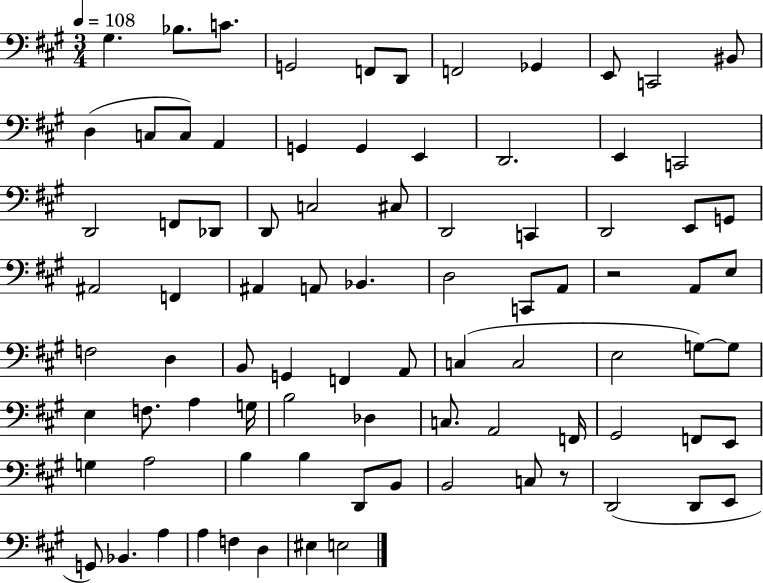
X:1
T:
M:3/4
L:1/8
Q:1/4=108
K:A clef=bass
G,3 _B,3/2 =C3/2 | =G,,4 =F,, D,, | =F,,4 _G,,2 | E,, =C,,4 ^B,, |
(D,2 =C, =C,) A,,2 | =G,,2 =G,,2 E,,2 | D,,6 | E,,2 =C,,4 |
D,,4 =F,, _D,, | D,, =C,4 ^C, | D,,4 =C,,2 | D,,4 E,, =G,, |
^A,,4 =F,,2 | ^A,,2 =A,, _B,,3 | D,4 =C,, A,, | z4 A,, E, |
=F,4 D,2 | B,, =G,,2 =F,,2 A,, | (=C,2 =C,4 | E,4 =G,-) =G, |
E,2 =F,3/2 A,2 =G,/2 | B,4 _D,2 | =C,3/2 A,,4 =F,,/2 | G,,4 =F,, E,, |
=G,2 A,4 | B,2 B,2 D,, B,, | B,,4 =C, z | (D,,4 D,, E,, |
=G,,) _B,,3 A,2 | A,2 =F,2 D,2 | ^E,2 =E,4 |]